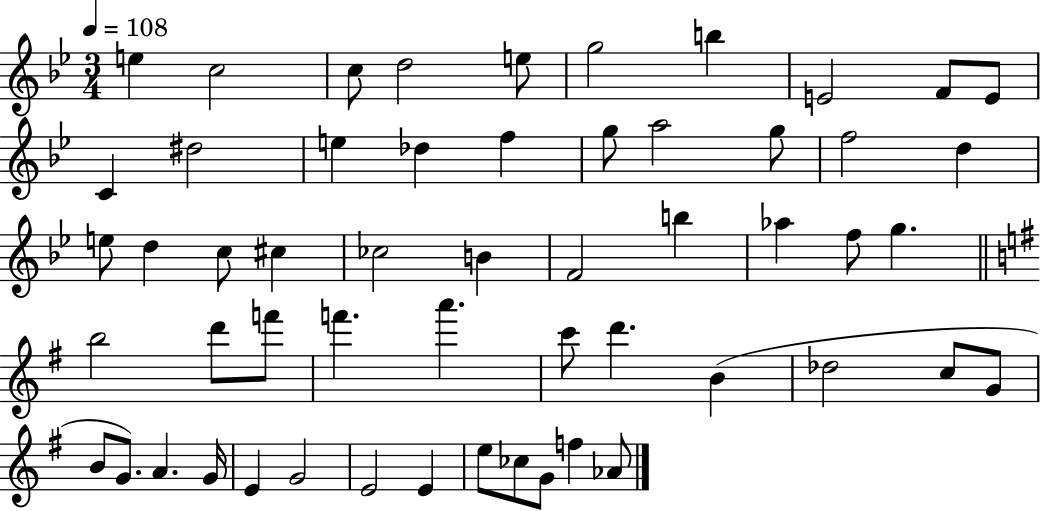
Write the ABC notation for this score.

X:1
T:
M:3/4
L:1/8
Q:1/4=108
K:Bb
=e2 c4 | c d4 =e | g4 =b2 | =E4 F =E |
C2 ^d4 | =e2 _d2 f2 | g a4 g | f4 d2 |
=e d2 c ^c2 | _c4 =B2 | F4 =b2 | _a2 f g3 ||
K:G
b4 d' =f' | =f'3 a'3 | c' d'3 (B2 | _d4 c G |
B G3/2) A3 G/2 | E2 G4 | E4 E2 | e _c G =f2 _A |]